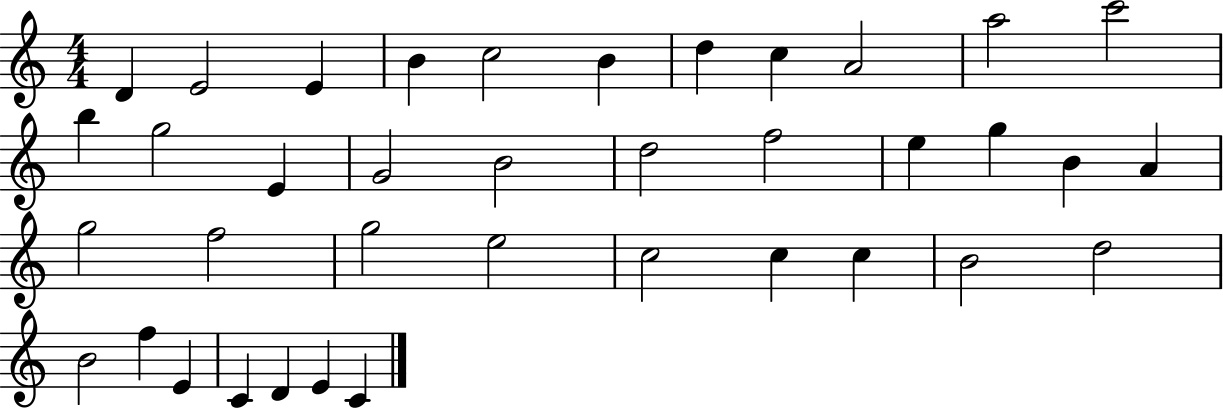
X:1
T:
M:4/4
L:1/8
K:C
D2 E4 E2 | B2 c4 B2 | d2 c2 A4 | a4 c'4 |
b2 g4 E2 | G4 B4 | d4 f4 | e2 g2 B2 A2 |
g4 f4 | g4 e4 | c4 c2 c2 | B4 d4 |
B4 f2 E2 | C2 D2 E2 C2 |]